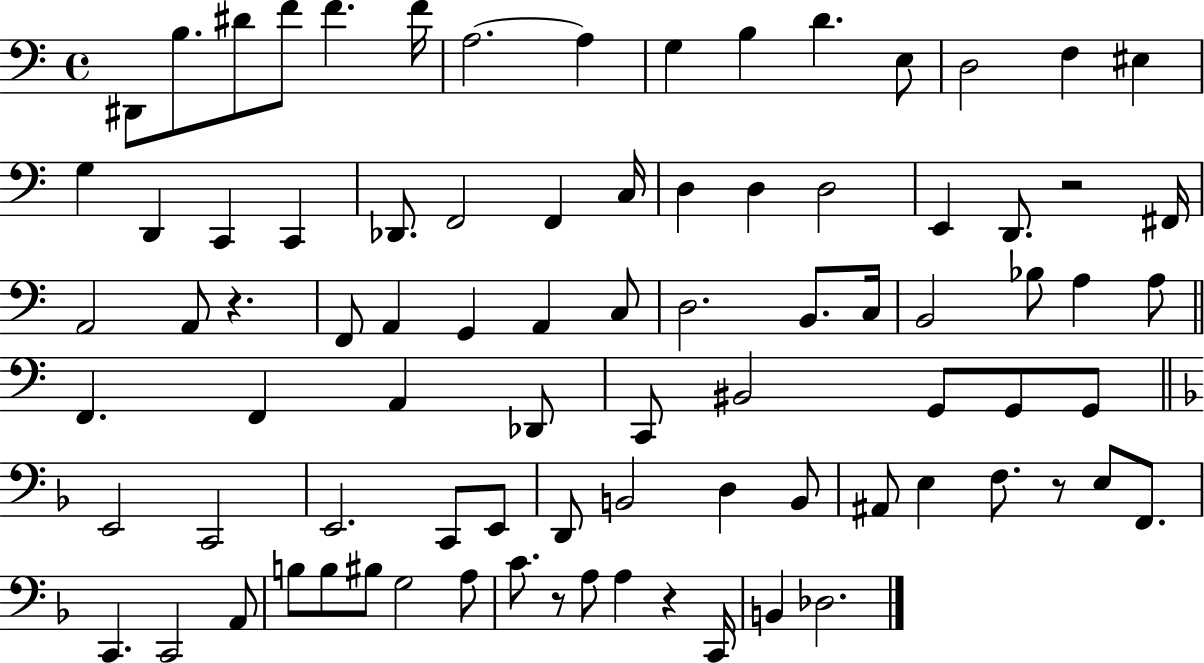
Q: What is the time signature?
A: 4/4